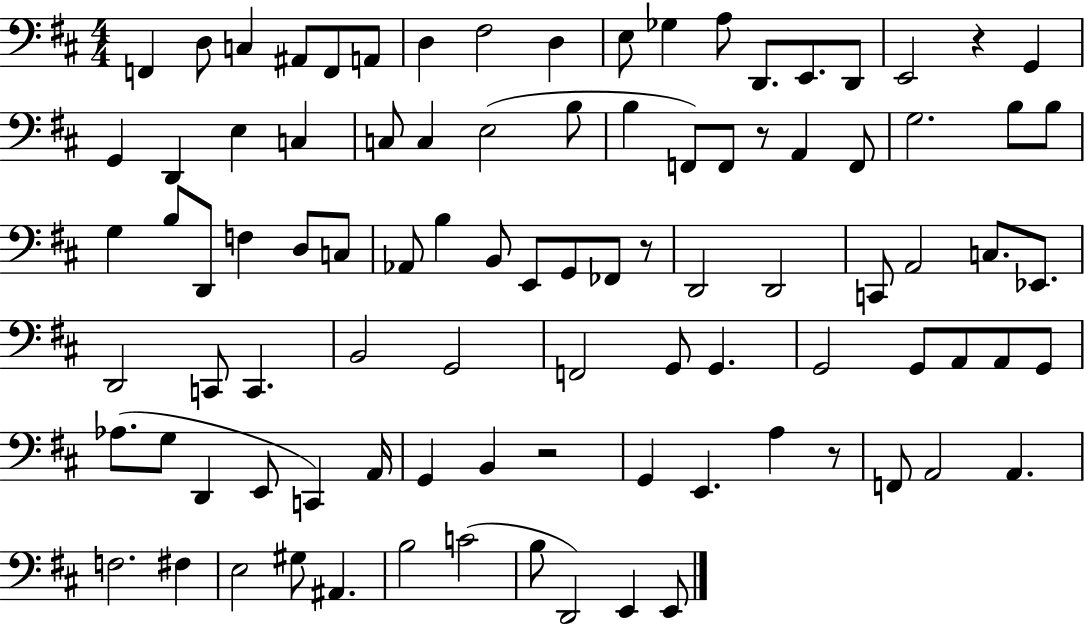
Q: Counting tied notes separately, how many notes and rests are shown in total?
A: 94